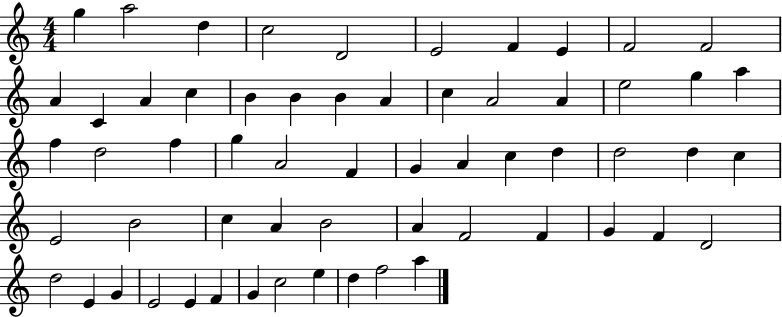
G5/q A5/h D5/q C5/h D4/h E4/h F4/q E4/q F4/h F4/h A4/q C4/q A4/q C5/q B4/q B4/q B4/q A4/q C5/q A4/h A4/q E5/h G5/q A5/q F5/q D5/h F5/q G5/q A4/h F4/q G4/q A4/q C5/q D5/q D5/h D5/q C5/q E4/h B4/h C5/q A4/q B4/h A4/q F4/h F4/q G4/q F4/q D4/h D5/h E4/q G4/q E4/h E4/q F4/q G4/q C5/h E5/q D5/q F5/h A5/q